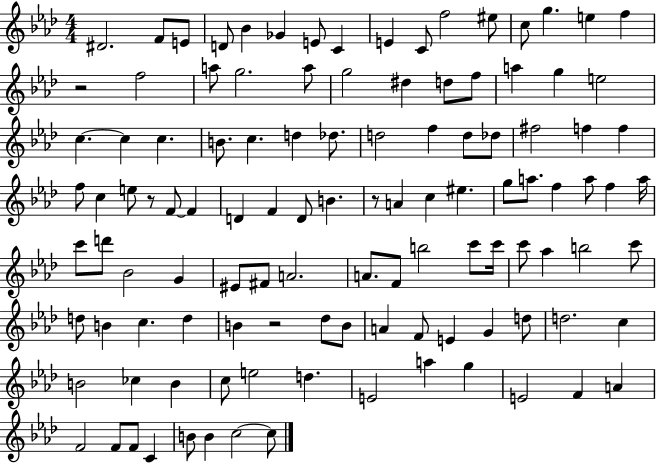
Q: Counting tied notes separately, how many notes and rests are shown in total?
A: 113